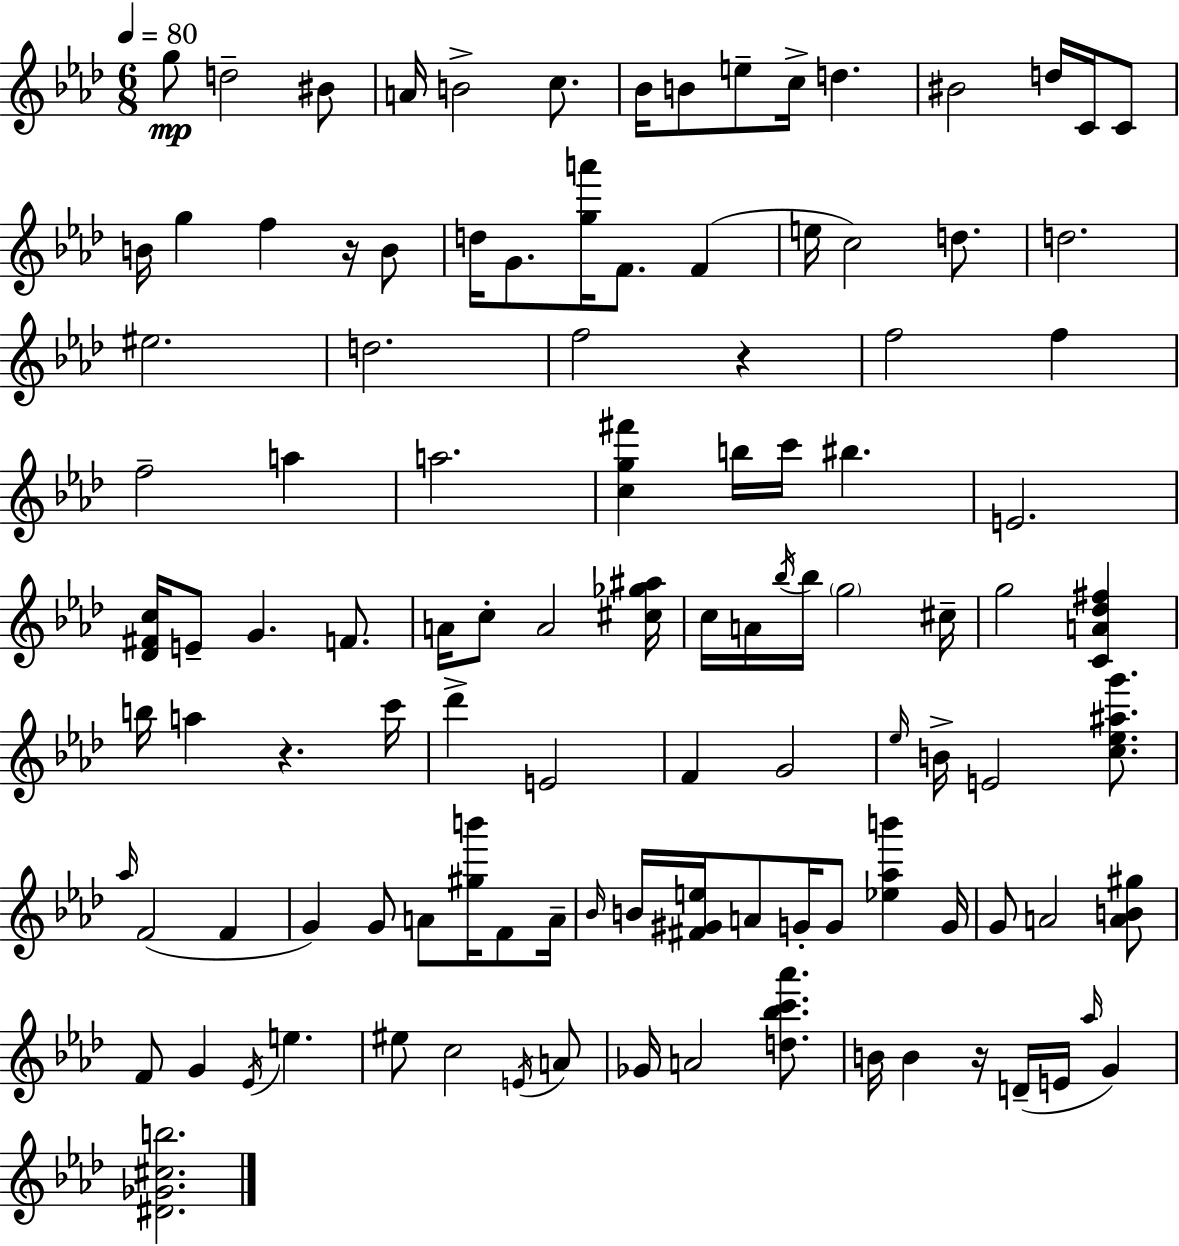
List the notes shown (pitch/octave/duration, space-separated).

G5/e D5/h B#4/e A4/s B4/h C5/e. Bb4/s B4/e E5/e C5/s D5/q. B#4/h D5/s C4/s C4/e B4/s G5/q F5/q R/s B4/e D5/s G4/e. [G5,A6]/s F4/e. F4/q E5/s C5/h D5/e. D5/h. E#5/h. D5/h. F5/h R/q F5/h F5/q F5/h A5/q A5/h. [C5,G5,F#6]/q B5/s C6/s B#5/q. E4/h. [Db4,F#4,C5]/s E4/e G4/q. F4/e. A4/s C5/e A4/h [C#5,Gb5,A#5]/s C5/s A4/s {Bb5/s} Bb5/s G5/h C#5/s G5/h [C4,A4,Db5,F#5]/q B5/s A5/q R/q. C6/s Db6/q E4/h F4/q G4/h {Eb5/s} B4/s E4/h [C5,Eb5,A#5,G6]/e. {Ab5/s} F4/h F4/q G4/q G4/e A4/e [G#5,B6]/s F4/e A4/s {Bb4/s} B4/s [F#4,G#4,E5]/s A4/e G4/s G4/e [Eb5,Ab5,B6]/q G4/s G4/e A4/h [A4,B4,G#5]/e F4/e G4/q {Eb4/s} E5/q. E#5/e C5/h {E4/s} A4/e Gb4/s A4/h [D5,Bb5,C6,Ab6]/e. B4/s B4/q R/s D4/s E4/s {Ab5/s} G4/q [D#4,Gb4,C#5,B5]/h.